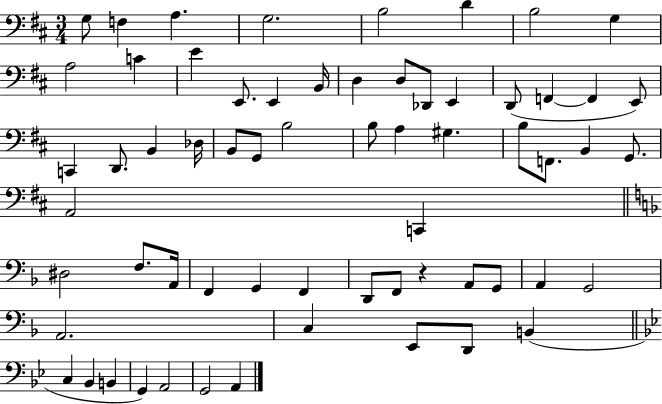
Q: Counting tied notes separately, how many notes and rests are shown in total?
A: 63